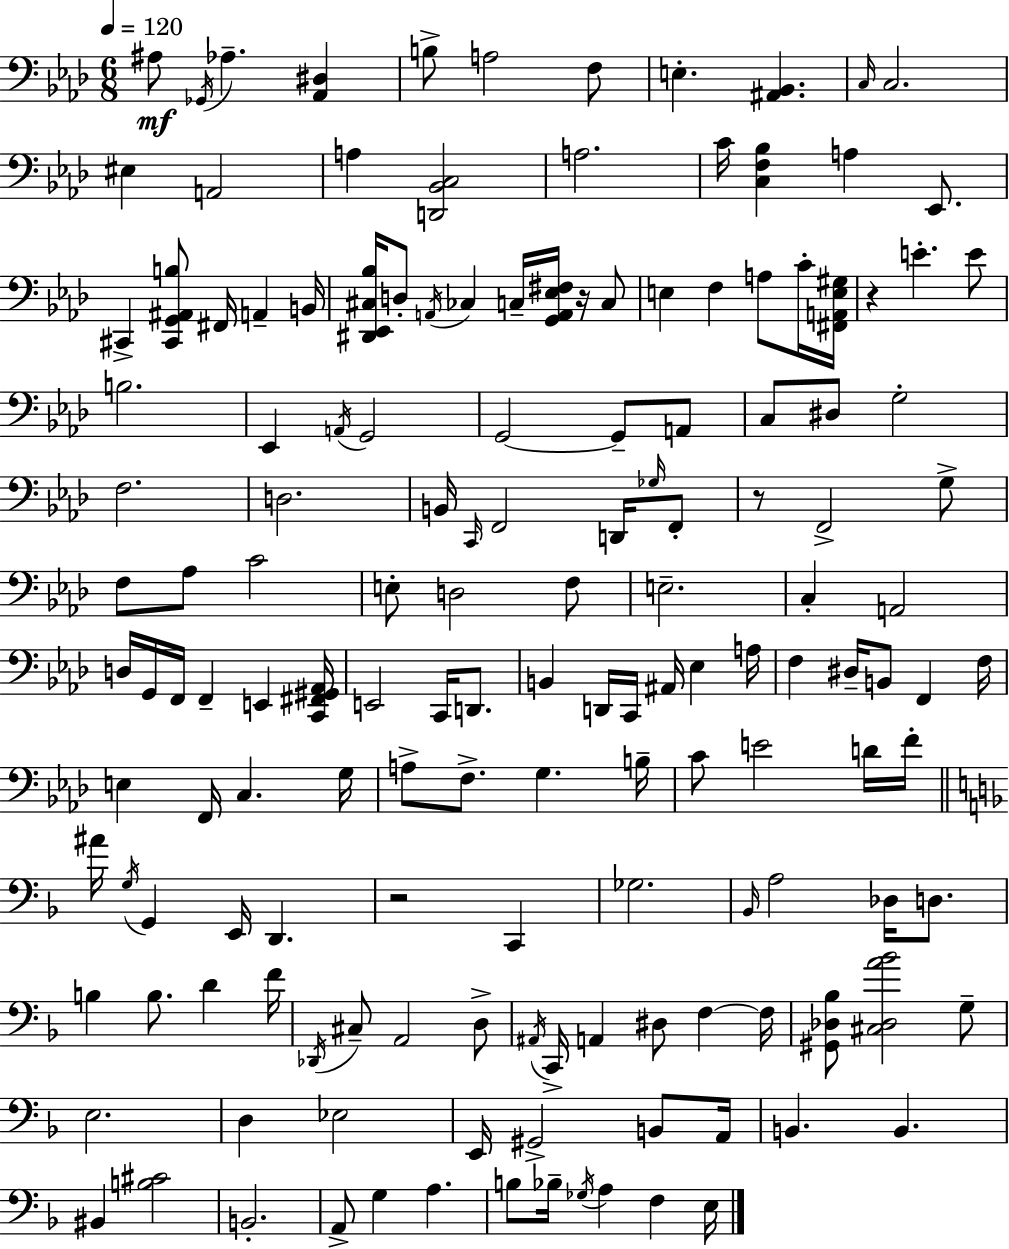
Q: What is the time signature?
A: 6/8